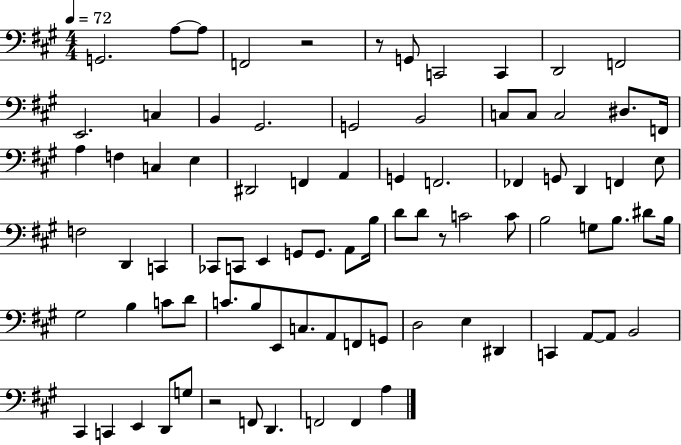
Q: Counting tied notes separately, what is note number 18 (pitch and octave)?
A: C3